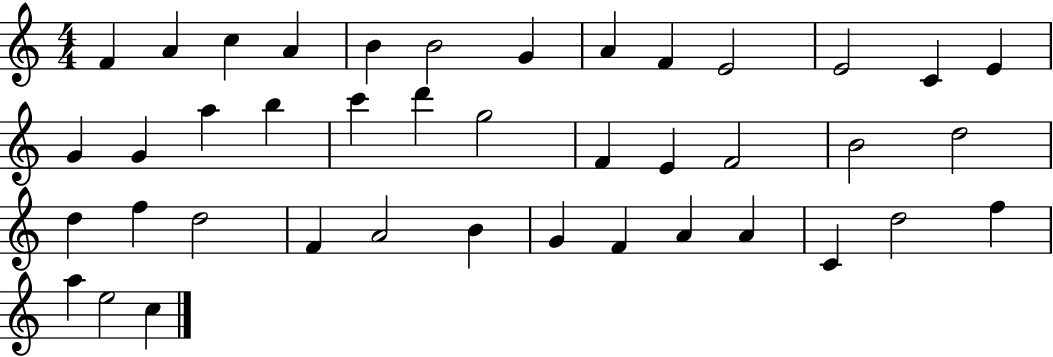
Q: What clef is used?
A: treble